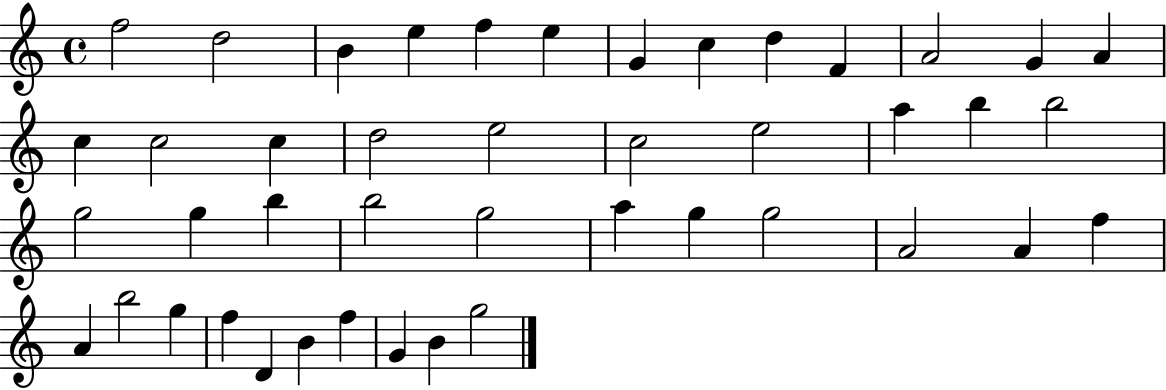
F5/h D5/h B4/q E5/q F5/q E5/q G4/q C5/q D5/q F4/q A4/h G4/q A4/q C5/q C5/h C5/q D5/h E5/h C5/h E5/h A5/q B5/q B5/h G5/h G5/q B5/q B5/h G5/h A5/q G5/q G5/h A4/h A4/q F5/q A4/q B5/h G5/q F5/q D4/q B4/q F5/q G4/q B4/q G5/h